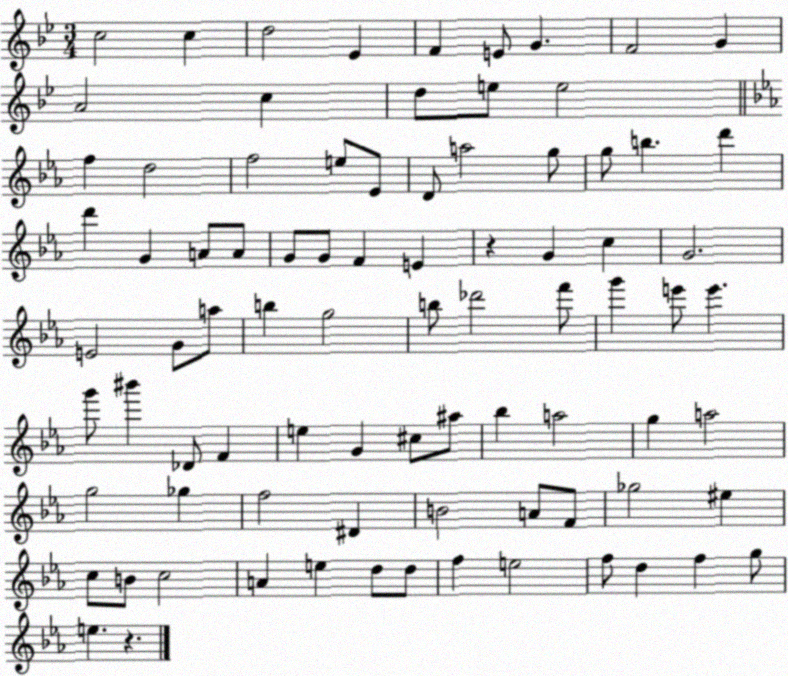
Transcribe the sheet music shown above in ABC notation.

X:1
T:
M:3/4
L:1/8
K:Bb
c4 c2 | d4 E2 | F2 =E G3 | F4 G2 |
A4 c2 | d =e =e4 ||
K:Eb
f2 d4 | f4 =e _E | D =a4 g | g =b3 d'2 |
d'2 G2 =A =A | G G F2 =E2 | z2 G2 c2 | G6 |
=E4 G =a | =b2 g4 | =b _d'4 f' | g'2 =e' =e'3 |
g' ^b'2 _D F2 | =e2 G2 ^c ^a | b2 =a4 | g2 =a4 |
g4 _g2 | f4 ^D2 | =B4 =A F | _g4 ^e2 |
c =B c4 | =A2 =e2 d d | f2 =e4 | f d2 f2 g |
=e3 z3 |]